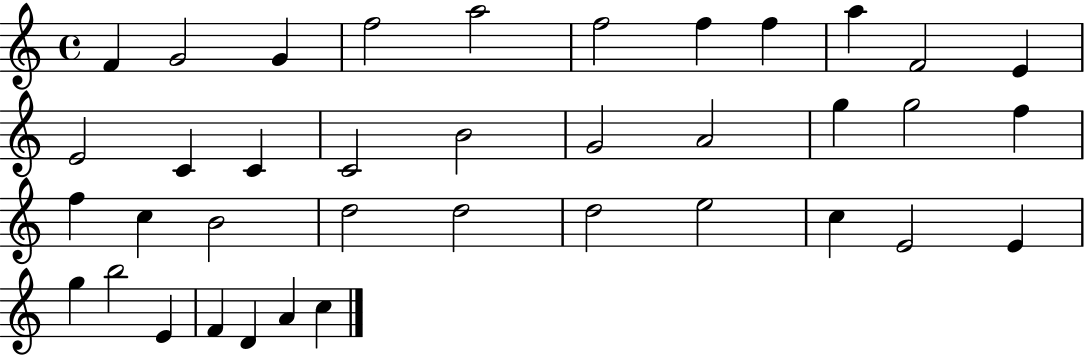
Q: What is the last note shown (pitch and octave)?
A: C5